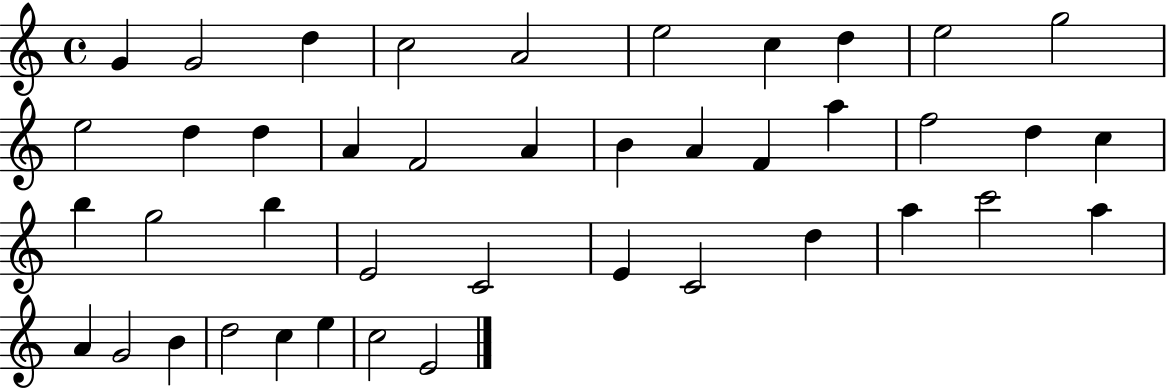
{
  \clef treble
  \time 4/4
  \defaultTimeSignature
  \key c \major
  g'4 g'2 d''4 | c''2 a'2 | e''2 c''4 d''4 | e''2 g''2 | \break e''2 d''4 d''4 | a'4 f'2 a'4 | b'4 a'4 f'4 a''4 | f''2 d''4 c''4 | \break b''4 g''2 b''4 | e'2 c'2 | e'4 c'2 d''4 | a''4 c'''2 a''4 | \break a'4 g'2 b'4 | d''2 c''4 e''4 | c''2 e'2 | \bar "|."
}